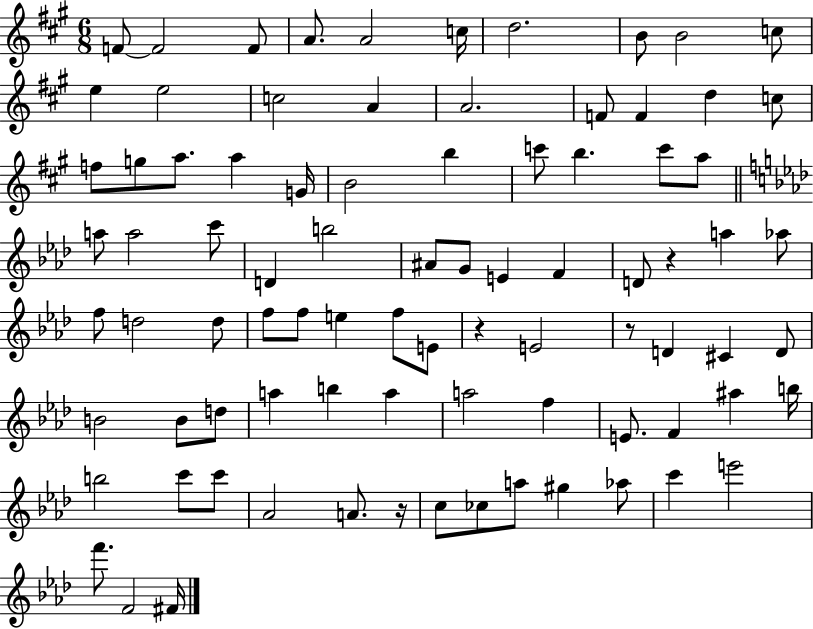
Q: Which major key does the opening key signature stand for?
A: A major